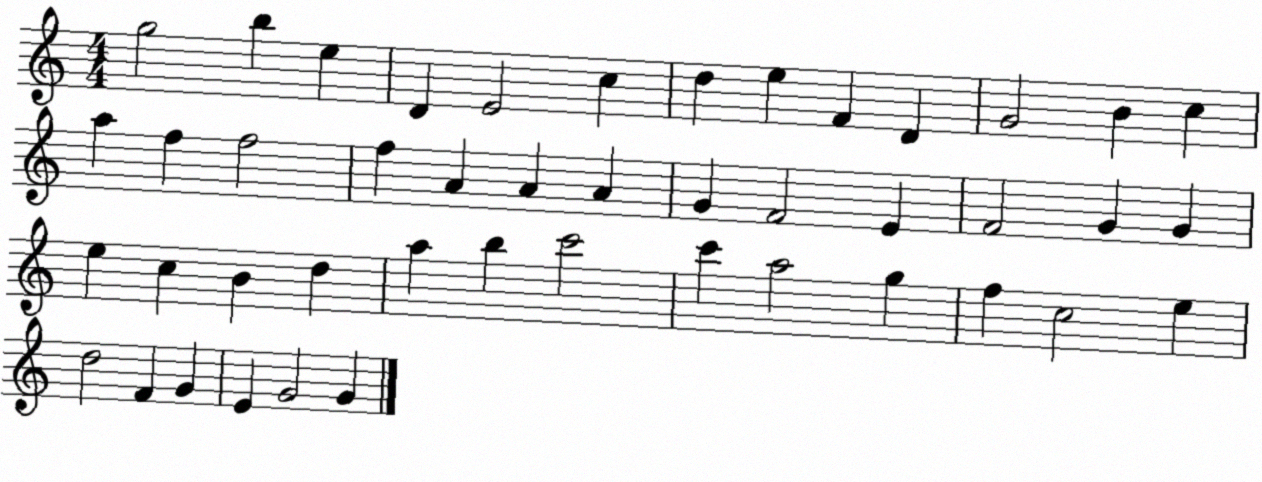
X:1
T:
M:4/4
L:1/8
K:C
g4 b2 e2 | D2 E4 c2 | d2 e2 F2 D2 | G4 B2 c2 |
a2 f2 f4 | f2 A2 A2 A2 | G2 F4 E2 | F4 G2 G2 |
e2 c2 B2 d2 | a2 b2 c'4 | c'2 a4 g2 | f2 c4 e2 |
d4 F2 G2 | E2 G4 G2 |]